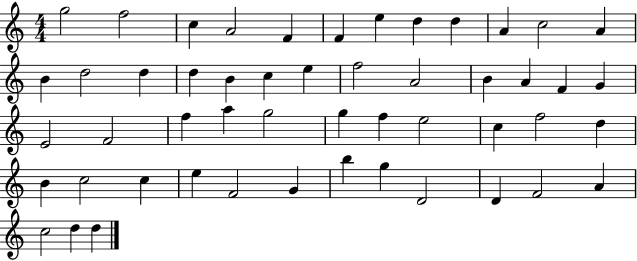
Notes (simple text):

G5/h F5/h C5/q A4/h F4/q F4/q E5/q D5/q D5/q A4/q C5/h A4/q B4/q D5/h D5/q D5/q B4/q C5/q E5/q F5/h A4/h B4/q A4/q F4/q G4/q E4/h F4/h F5/q A5/q G5/h G5/q F5/q E5/h C5/q F5/h D5/q B4/q C5/h C5/q E5/q F4/h G4/q B5/q G5/q D4/h D4/q F4/h A4/q C5/h D5/q D5/q